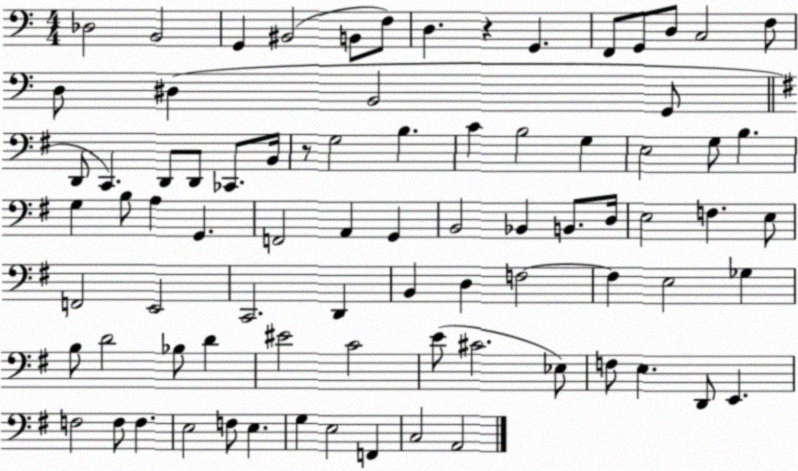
X:1
T:
M:4/4
L:1/8
K:C clef=bass
_D,4 B,,4 | G,,2 (^B,,4 =B,, F,) | D,3 z2 G,,3 | F,, G,, D, C,4 F, |
D, (^D,2 B,,4 G,, ||
K:G clef=bass
D,, C,,3) D,, D,, _C,,3/2 B,,/2 | z G,4 B,3 | C2 B,4 G,2 | E,4 G, B,3 |
G,2 B, A,2 G,,3 | =F,,4 A,,2 G,,2 | B,,4 _B,,2 =B,,3/2 D,/2 | E,4 =F,3 E, |
=F,,4 E,,4 | C,,6 D,,2 | B,,2 D,2 =F,4- | =F,2 E,4 _G,2 |
B, D4 _B, D2 | ^E4 C4 | (E ^C6 _E,) | =F, E,3 D,, E,,3 |
=F,4 =F, =F,3 | E,4 =F, E,3 | G,2 E,4 =F,,2 | C,4 A,,4 |]